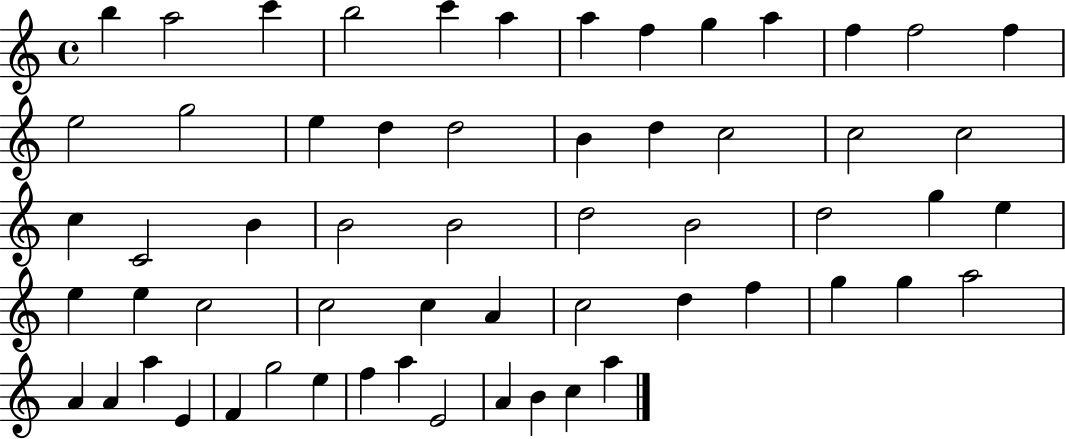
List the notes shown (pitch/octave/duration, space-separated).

B5/q A5/h C6/q B5/h C6/q A5/q A5/q F5/q G5/q A5/q F5/q F5/h F5/q E5/h G5/h E5/q D5/q D5/h B4/q D5/q C5/h C5/h C5/h C5/q C4/h B4/q B4/h B4/h D5/h B4/h D5/h G5/q E5/q E5/q E5/q C5/h C5/h C5/q A4/q C5/h D5/q F5/q G5/q G5/q A5/h A4/q A4/q A5/q E4/q F4/q G5/h E5/q F5/q A5/q E4/h A4/q B4/q C5/q A5/q